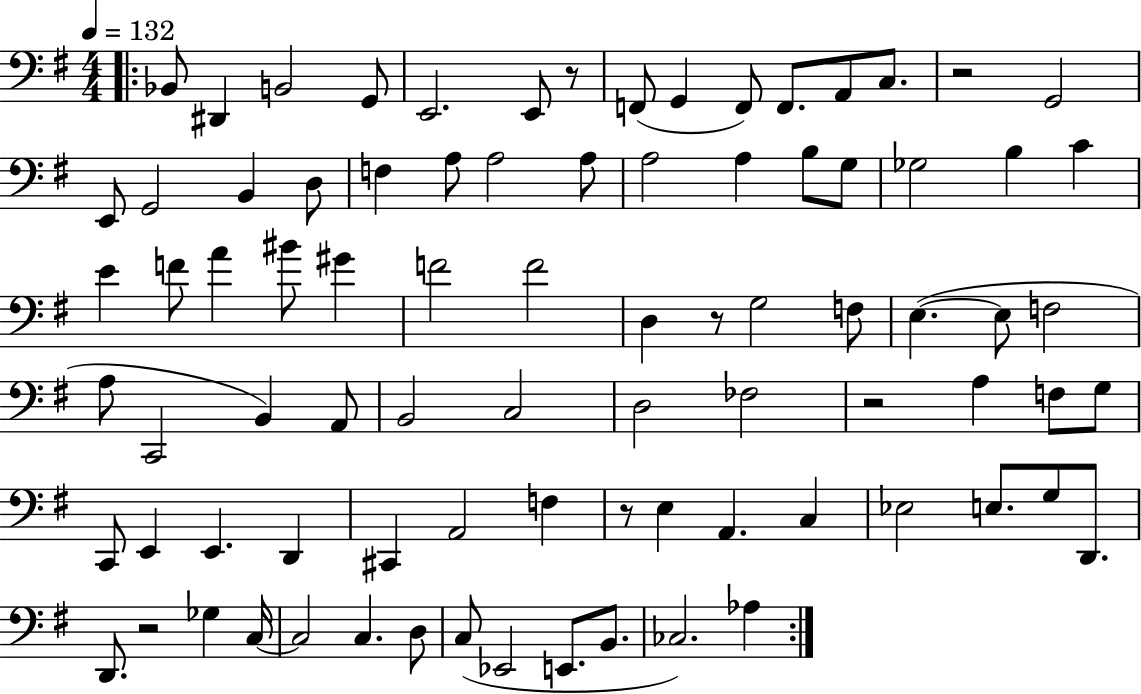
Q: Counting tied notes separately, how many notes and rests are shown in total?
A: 84